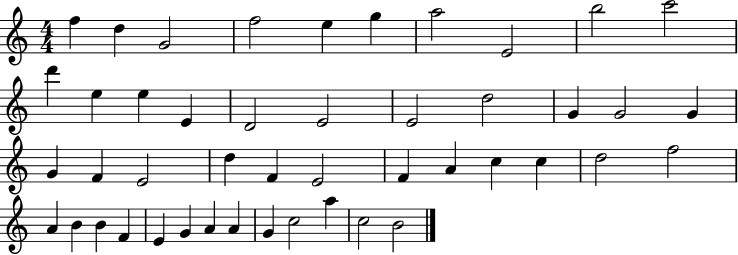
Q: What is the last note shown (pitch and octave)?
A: B4